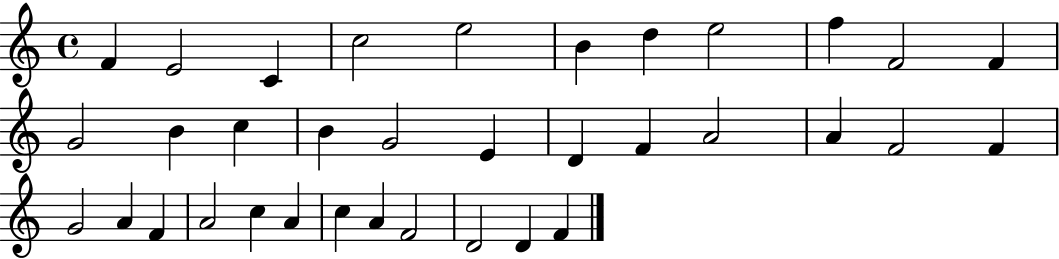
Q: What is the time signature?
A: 4/4